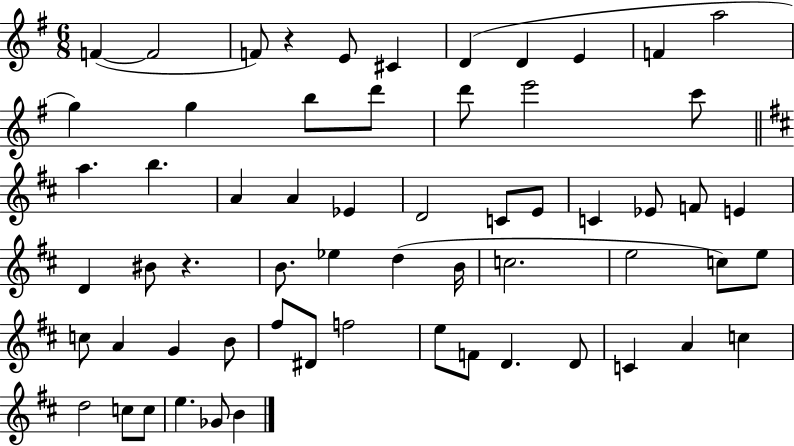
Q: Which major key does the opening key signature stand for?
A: G major